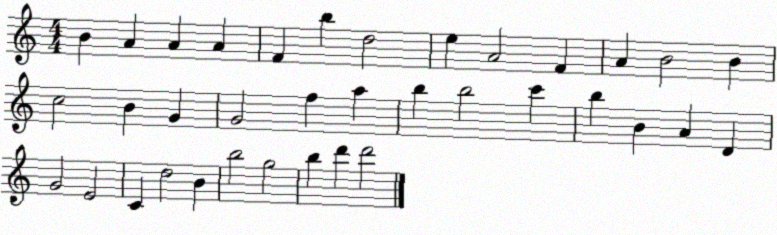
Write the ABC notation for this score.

X:1
T:
M:4/4
L:1/8
K:C
B2 A2 A2 A2 | F2 b2 d4 | e2 A4 F2 | A2 B4 B2 |
c4 B2 G2 | G4 f2 a2 | b2 b4 c'2 | b2 B2 A2 D2 |
G4 E4 | C2 d4 B2 | b4 g4 | b2 d'2 d'4 |]